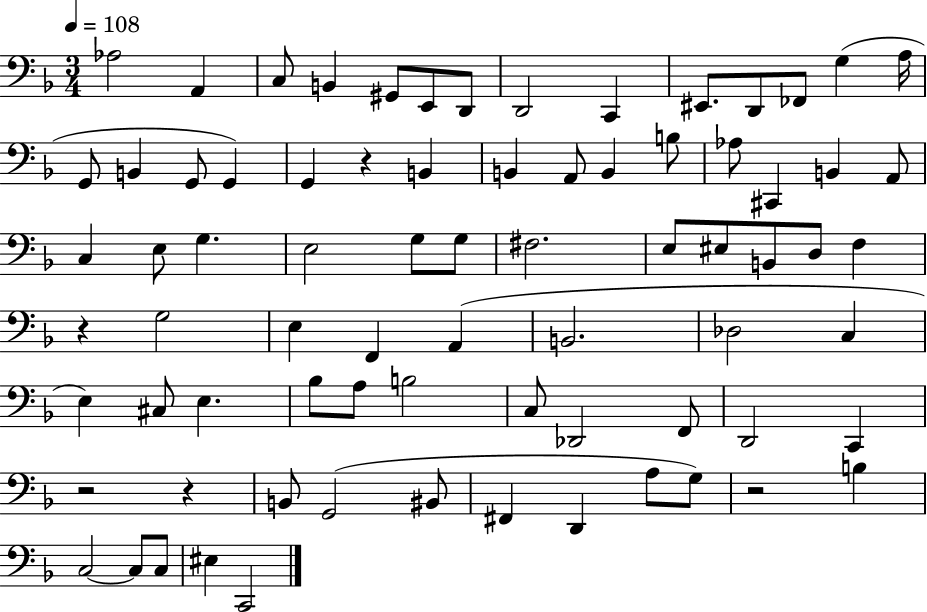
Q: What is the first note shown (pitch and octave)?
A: Ab3